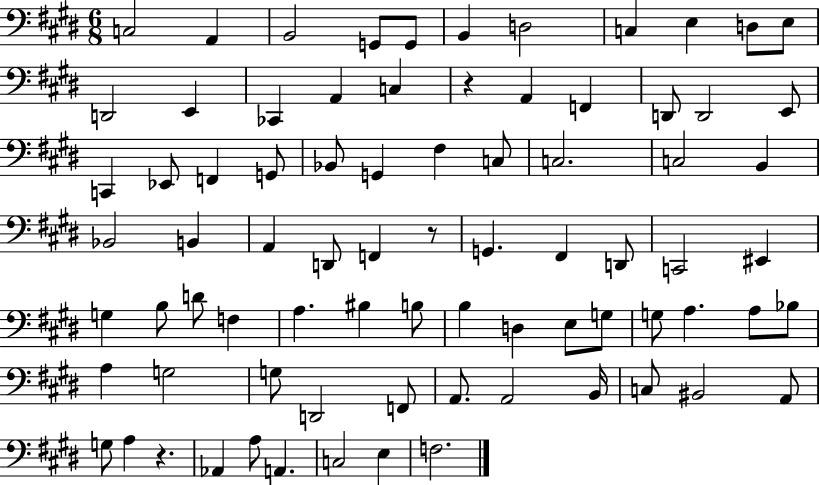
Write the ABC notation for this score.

X:1
T:
M:6/8
L:1/8
K:E clef=bass
=C,4 A,,2 | B,,4 =G,, =G,, | B,,2 =D,4 | =C,2 E,2 =D, E, |
=D,,4 E,,2 | _C,,2 A,,2 =C,2 | z2 A,,2 =F,,2 | =D,, =D,,4 E,, |
=C,,2 _E,, =F,,2 =G,, | _B,, =G,,2 F,2 =C, | =C,6 | =C,4 B,,2 |
_B,,4 =B,,2 | A,,2 =D,, =F,,2 z | =G,,3 F,,2 =D,, | =C,,4 ^E,,2 |
=G,2 B, =D =F,2 | A,3 ^B,2 =B, | B,2 =D,2 E, =G, | =G, A,3 A, _B, |
A,2 =G,4 | =G, =D,,4 =F,, | A,,3/2 A,,4 B,,/2 | =C, ^B,,4 A,, |
=G, A,2 z3 | _A,,2 =A, =A,,3 | =C,4 E,2 | =F,6 |]